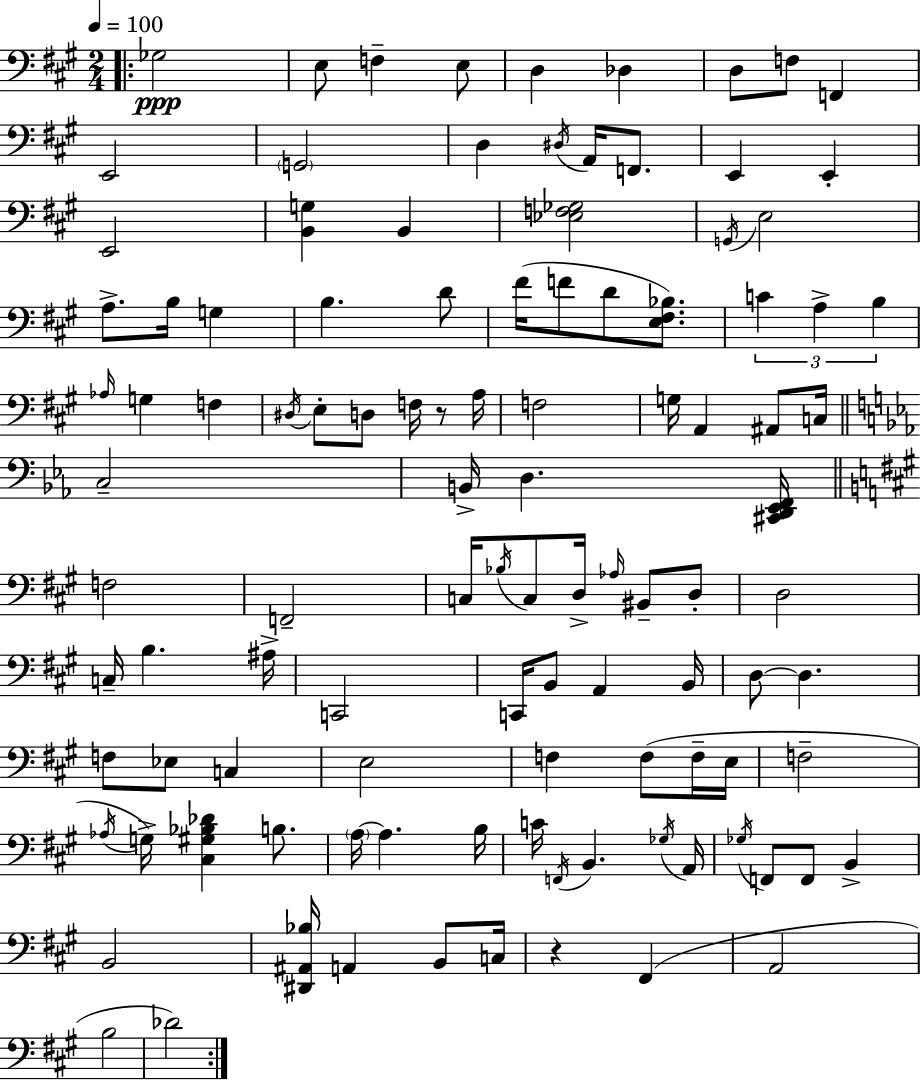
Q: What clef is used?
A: bass